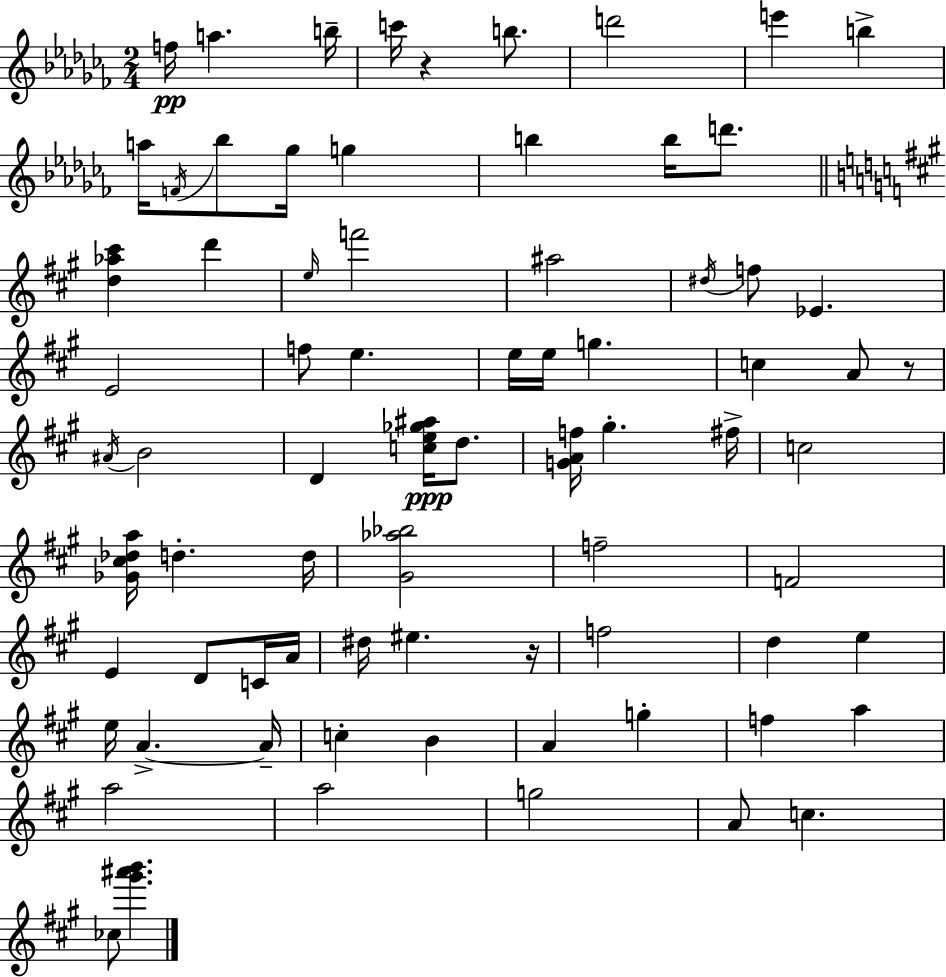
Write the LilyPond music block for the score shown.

{
  \clef treble
  \numericTimeSignature
  \time 2/4
  \key aes \minor
  f''16\pp a''4. b''16-- | c'''16 r4 b''8. | d'''2 | e'''4 b''4-> | \break a''16 \acciaccatura { f'16 } bes''8 ges''16 g''4 | b''4 b''16 d'''8. | \bar "||" \break \key a \major <d'' aes'' cis'''>4 d'''4 | \grace { e''16 } f'''2 | ais''2 | \acciaccatura { dis''16 } f''8 ees'4. | \break e'2 | f''8 e''4. | e''16 e''16 g''4. | c''4 a'8 r8 | \break \acciaccatura { ais'16 } b'2 | d'4 <c'' e'' ges'' ais''>16\ppp d''8. | <g' a' f''>16 gis''4.-. fis''16-> | c''2 | \break <ges' cis'' des'' a''>16 d''4.-. d''16 | <gis' aes'' bes''>2 | f''2-- | f'2 | \break e'4 d'8 c'16 a'16 | dis''16 eis''4. r16 | f''2 | d''4 e''4 | \break e''16 a'4.->~ a'16-- | c''4-. b'4 | a'4 g''4-. | f''4 a''4 | \break a''2 | a''2 | g''2 | a'8 c''4. | \break ces''8 <gis''' ais''' b'''>4. | \bar "|."
}